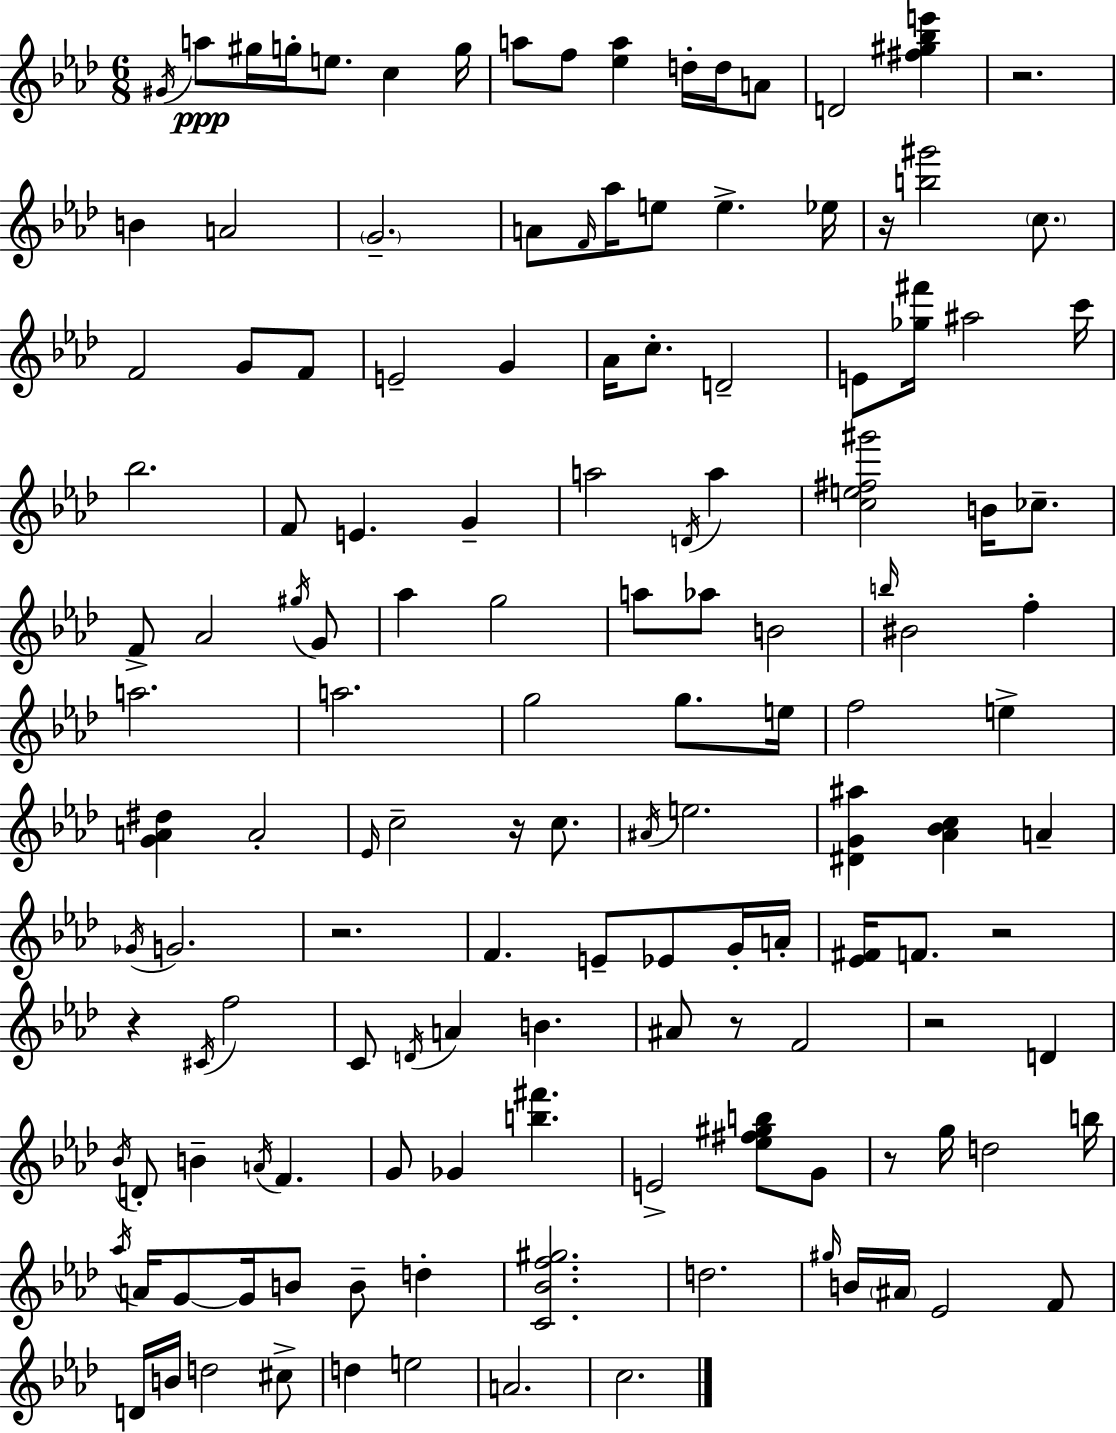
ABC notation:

X:1
T:
M:6/8
L:1/8
K:Fm
{/^G/2} !ppp!=a ^g/2 .=g/2 =e3/2 c2 =g/2 | =a f [e=a]2 .=d/2 =d/2 =A | =D4 [^f^gb=e']2 | z6 |
=B2 =A4 | !tenuto!G6 | =A {F/2} _a/2 =e !accent!=e3 _e/2 | z/2 [=b^g']4 c3/2 |
F4 G F | !tenuto!=E4 G2 | A/2 .c3/2 !tenuto!=D4 | =E [_g^f']/2 ^a4 c'/2 |
b6 | F =E3 !tenuto!G2 | =a4 {/=D/2} =a2 | [c=e^f^g']4 =B/2 !tenuto!_c3/2 |
!accent!F A4 {/^g/2} =G | a2 g4 | =a _a =B4 | {=b/2} ^B4 .f2 |
=a6 | =a6 | g4 g3/2 =e/2 | f4 !accent!=e2 |
[G=A^d]2 .=A4 | {E/2} !tenuto!c4 z/2 c3/2 | {/^A/2} =e6 | [^DG^a]2 [_ABc]2 !tenuto!=A2 |
{/_G/2} =G6 | z6 | F3 !tenuto!=E _E .G/2 .=A/2 | [E^F]/2 =F3/2 z4 |
z2 {/^C/2} f4 | C {/=D/2} =A2 =B3 | ^A z F4 | z4 =D2 |
{/B/2} .=D !tenuto!=B2 {/=A/2} F3 | G _G2 [=b^f']3 | !accent!=E4 [_e^f^g=b] =G | z g/2 =d4 =b/2 |
{/a/2} =A/2 G- G/2 =B !tenuto!=B .=d2 | [CBf^g]6 | =d6 | {^g/2} =B/2 ^A/2 E4 F |
=D/2 =B/2 =d4 !accent!^c | =d2 =e4 | =A6 | c6 |]